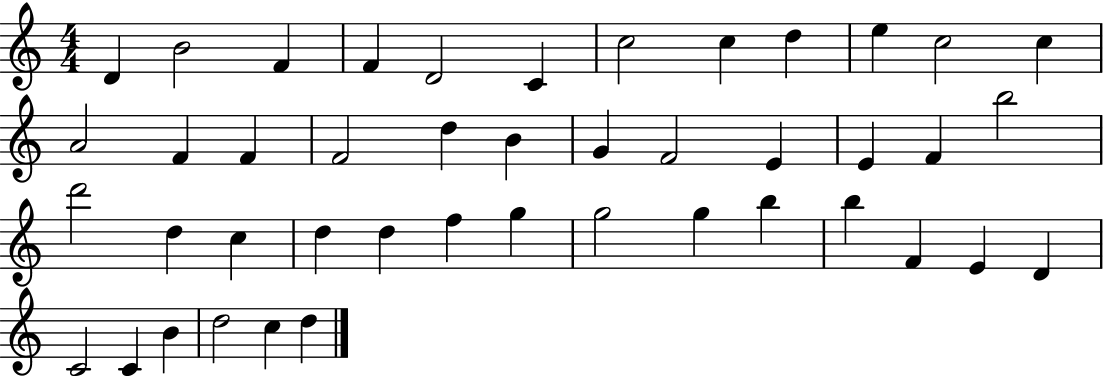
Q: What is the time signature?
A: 4/4